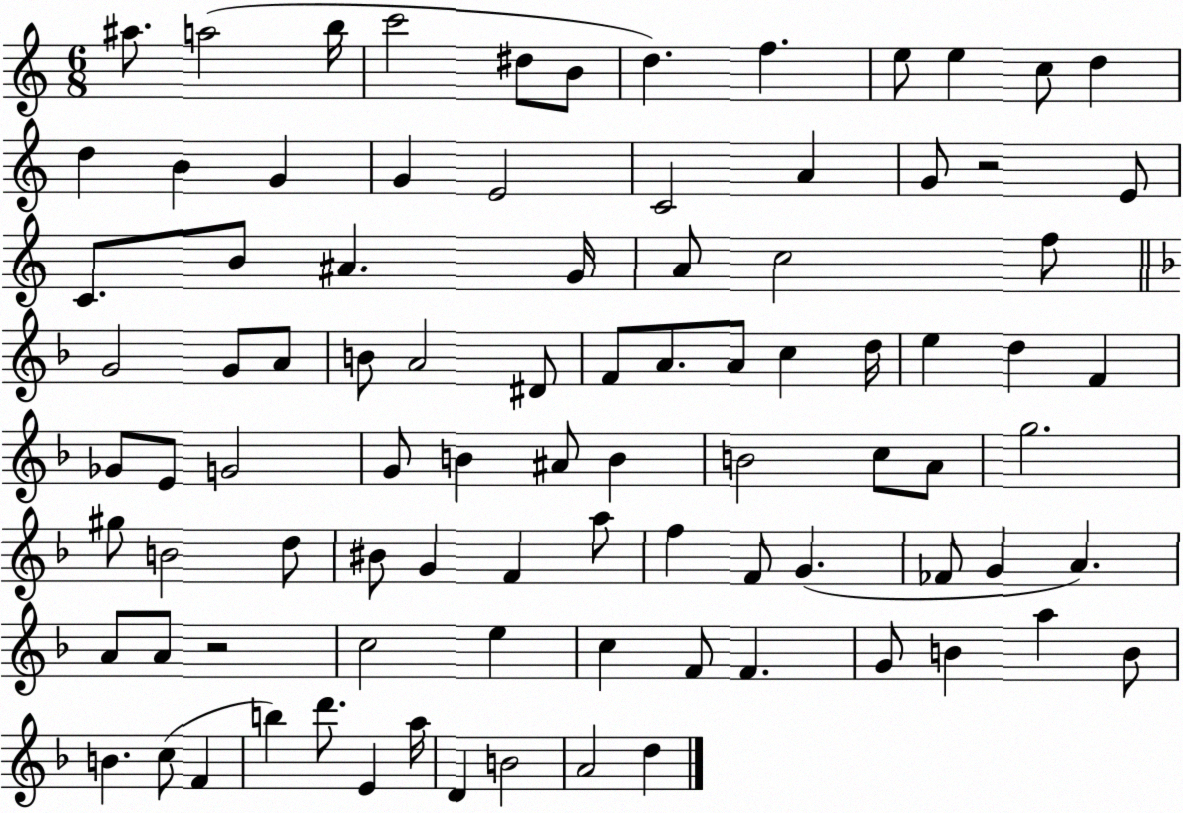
X:1
T:
M:6/8
L:1/8
K:C
^a3/2 (=a4 b/2 | c'4 ^d B | d3) f3 | e e2 c d2 |
d2 B2 G2 | G2 E4 | C4 A2 | G z4 E |
C3/2 B ^A3 G/2 | A c4 f ||
K:F
G4 G A | =B A4 ^D | F A3/2 A c2 d/2 | e2 d2 F2 |
_G E =G4 | G =B2 ^A =B2 | =B4 c A | g6 |
^g =B4 d | ^B G2 F2 a | f2 F (G3 | _F G2 A3) |
A A z4 | c4 e2 | c2 F F3 | G =B2 a2 =B |
=B3 (c F2 | =b2) d'3/2 E2 a/2 | D2 =B4 | A4 d2 |]